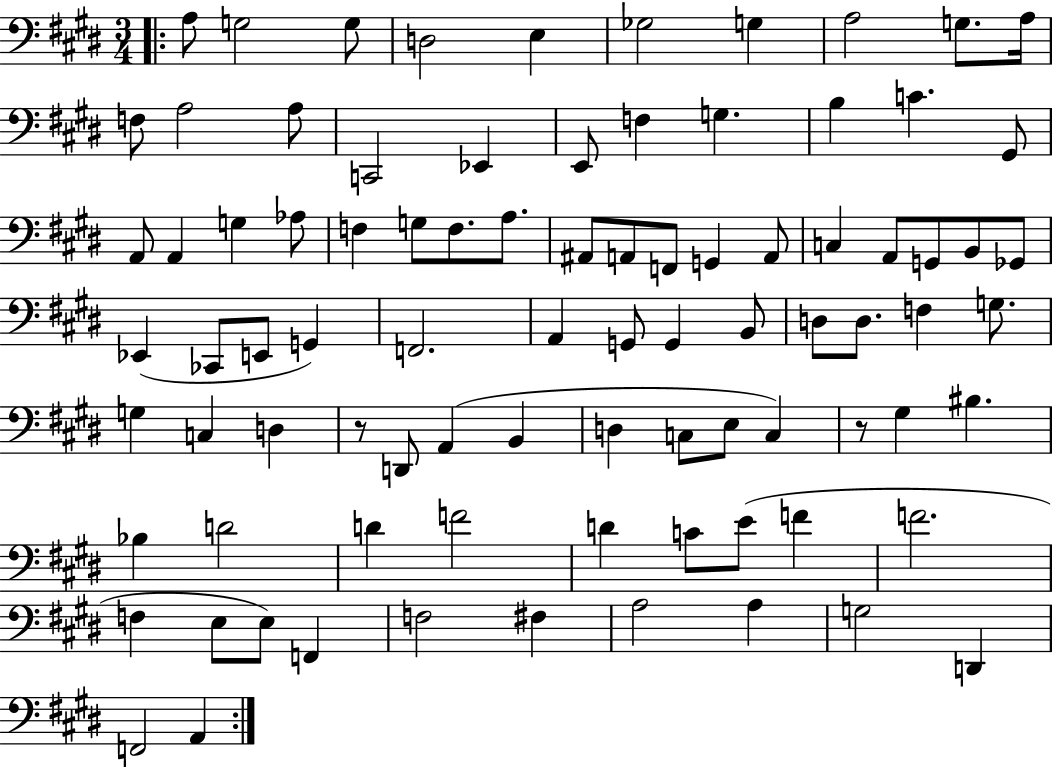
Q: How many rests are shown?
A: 2